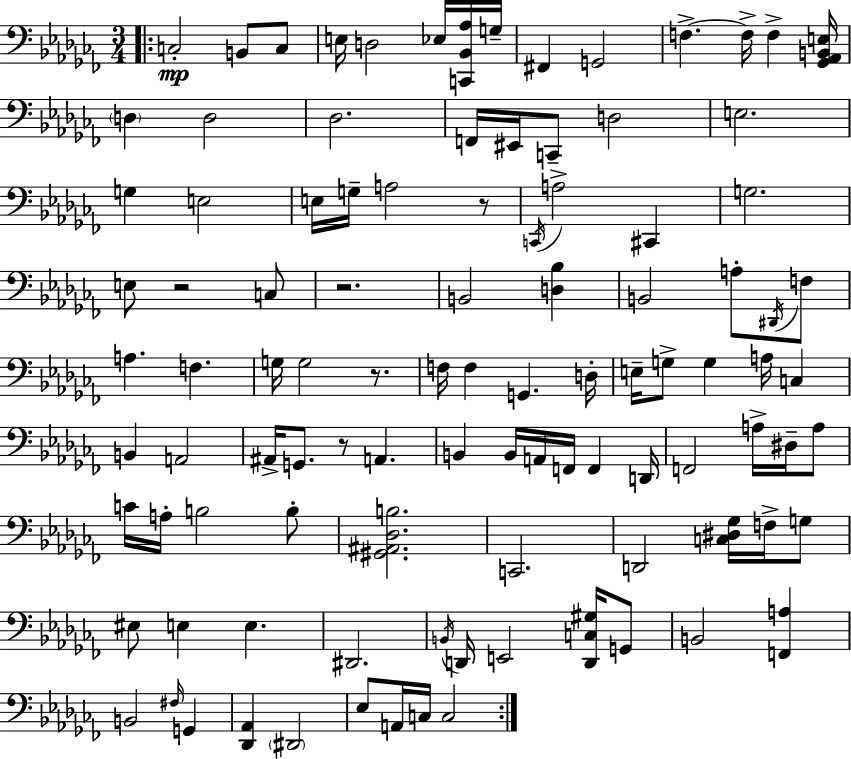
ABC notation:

X:1
T:
M:3/4
L:1/8
K:Abm clef=bass
|: !mp!.=C,4 =B,, =C, | =E,/2 =D,4 _E,/2 [=C,,B,,A,]/2 !tenuto!=G,/2 | ^F,,2 =G,,4 | !accent!=F,3- !accent!=F,/2 !accent!=F,2 [G,,A,,=B,,=E,]/2 |
=D,2 =D,4 | D,6 | =F,,/2 ^E,,/2 !tenuto!=C,, =D,4 | =E,6 |
=G,2 =E,4 | =E,/2 !tenuto!=G,/2 =A,4 z | {/=C,,/2} !accent!=A,4 ^C,,2 | =G,6 |
=E, z4 =C, | z6 | =B,,4 [=D,_B,]2 | =B,,4 .=A, {/^D,,/2} =F, |
=A,3 =F,3 | =G,/2 =G,4 z3/2 | =F,/2 =F,2 =G,,3 .=D,/2 | !tenuto!=E,/2 !accent!=G, =G,2 =A,/2 =C,2 |
=B,,2 =A,,4 | !accent!^A,,/2 =G,,3/2 z =A,,3 | =B,,2 =B,,/2 =A,,/2 =F,,/2 =F,,2 =D,,/2 | =F,,4 !accent!=A,/2 !tenuto!^D,/2 =A, |
=C/2 .=A,/2 =B,4 .=B, | [^G,,^A,,D,=B,]6 | =C,,6 | =D,,4 [=C,^D,G,]/2 !accent!=F,/2 =G, |
^E, =E,2 =E,3 | ^D,,6 | {/=B,,/2} =D,,/2 =E,,4 [=D,,=C,^G,]/2 =G,, | =B,,4 [=F,,=A,]2 |
=B,,4 {^F,/2} =G,,2 | [D,,A,,]2 ^D,,4 | E, =A,,/2 =C,/2 =C,4 :|